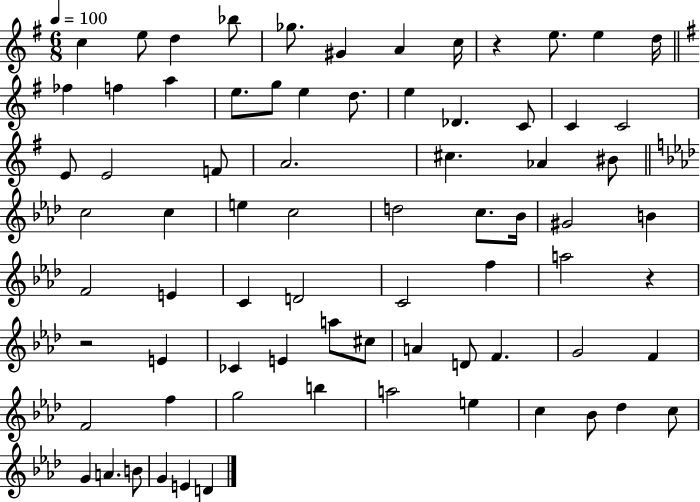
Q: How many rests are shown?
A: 3